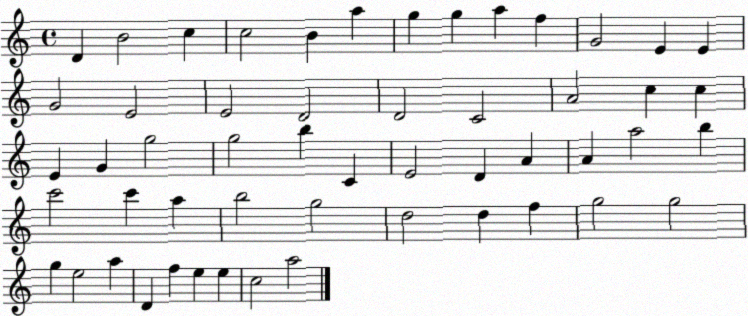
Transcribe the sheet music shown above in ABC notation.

X:1
T:
M:C
L:1/8
K:C
D2 B4 c2 | c4 B2 a2 | g2 g2 a2 f2 | G4 E2 E2 |
G4 E4 | E4 D4 | D4 C4 | A4 c2 c2 |
E2 G2 g4 | g4 b2 C2 | E4 D2 A2 | A2 a4 b2 |
c'4 c'2 a2 | b4 g4 | d4 d2 f2 | g4 g4 |
g2 e4 a2 | D2 f2 e2 e2 | c4 a4 |]